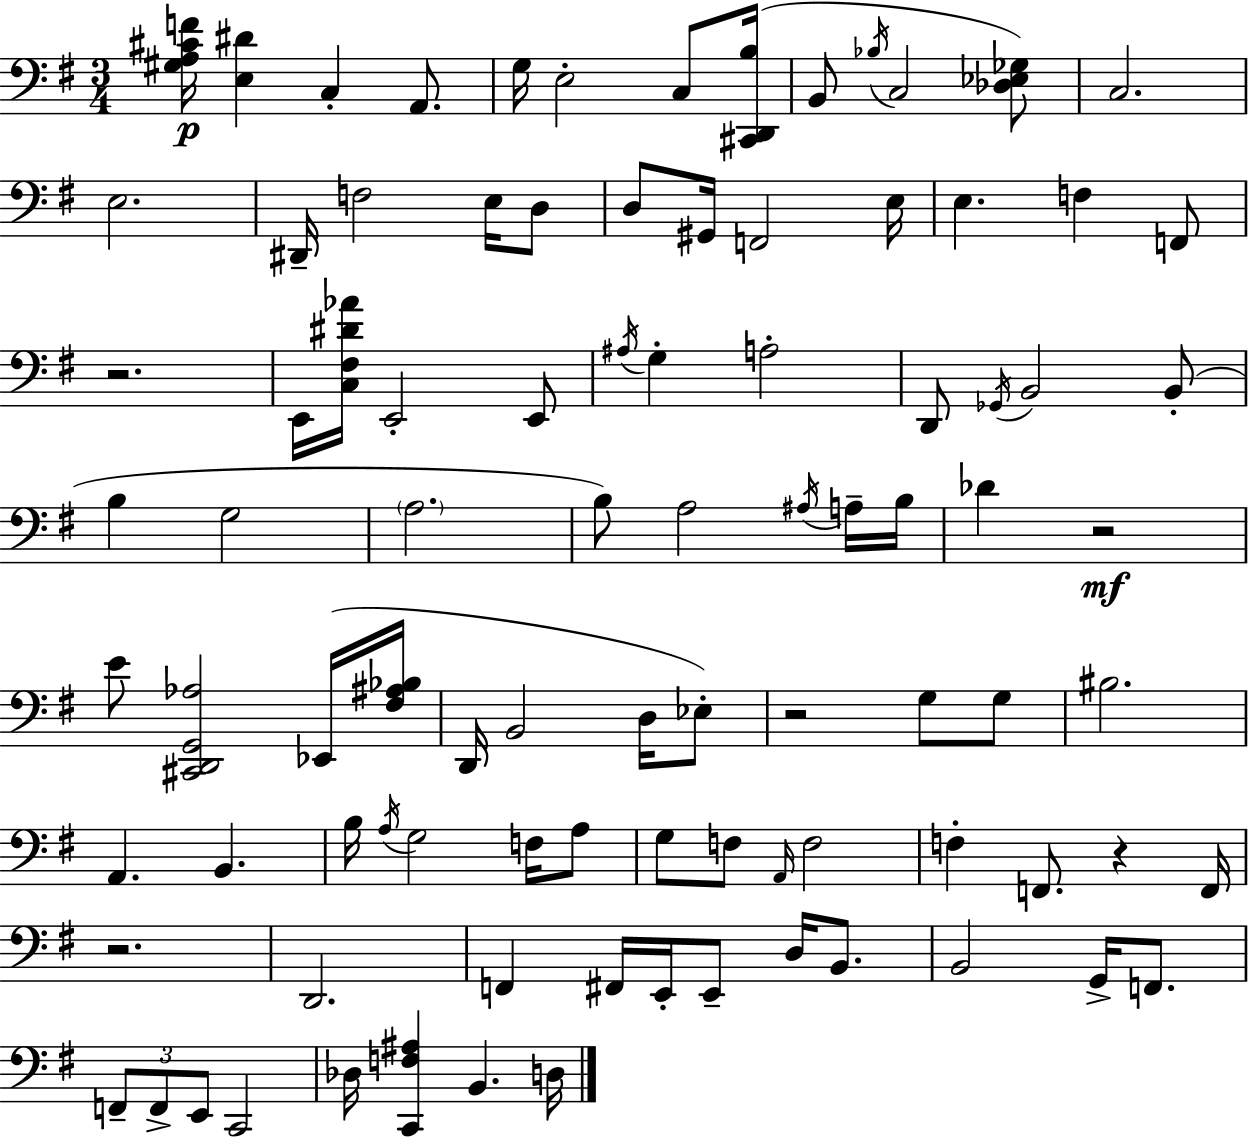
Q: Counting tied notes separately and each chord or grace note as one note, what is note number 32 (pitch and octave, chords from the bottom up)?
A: A3